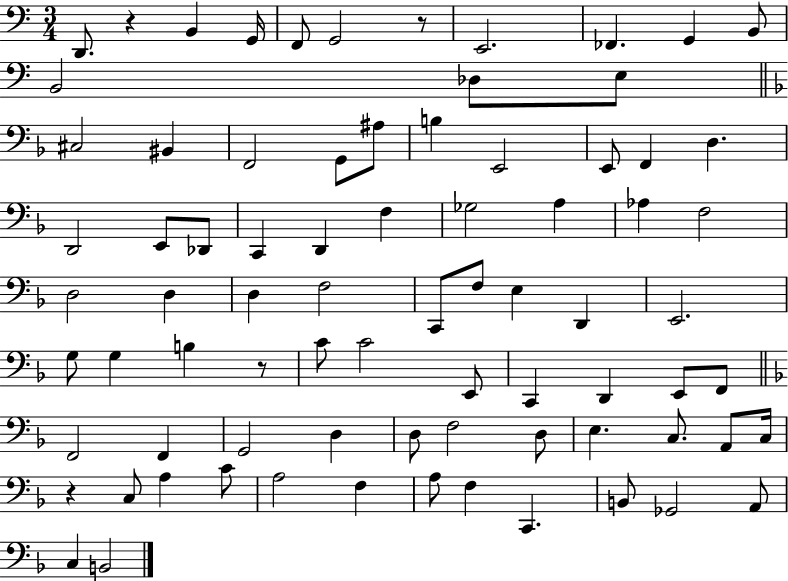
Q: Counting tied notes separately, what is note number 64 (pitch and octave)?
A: A3